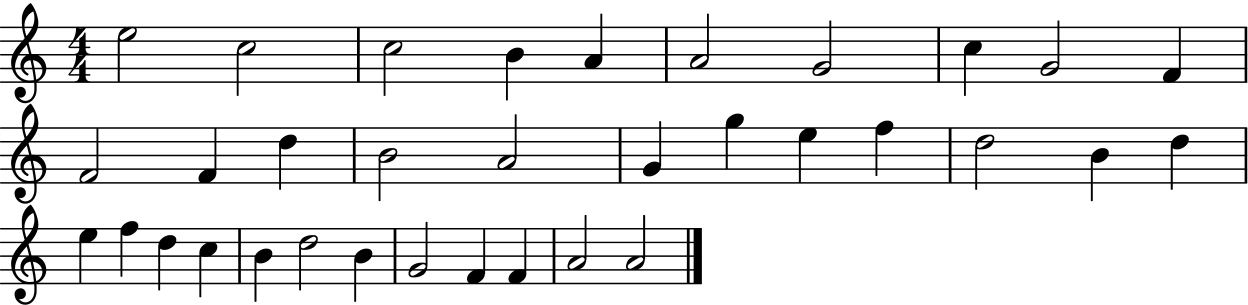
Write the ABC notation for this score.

X:1
T:
M:4/4
L:1/8
K:C
e4 c4 | c4 B2 A2 | A4 G4 | c2 G4 F2 |
F4 F2 d2 | B4 A4 | G2 g2 e2 f2 | d4 B2 d2 |
e2 f2 d2 c2 | B2 d4 B2 | G4 F2 F2 | A4 A4 |]